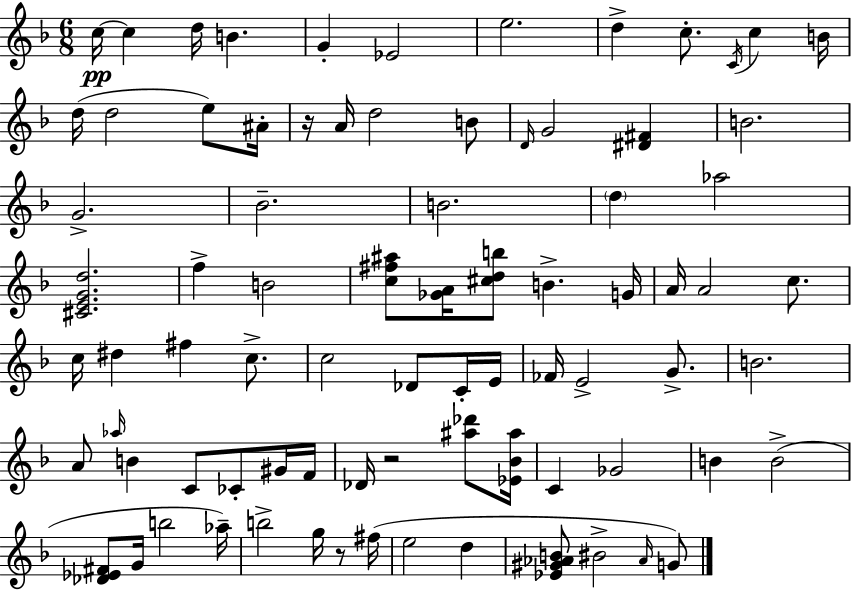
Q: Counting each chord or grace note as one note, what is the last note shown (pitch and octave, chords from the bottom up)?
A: G4